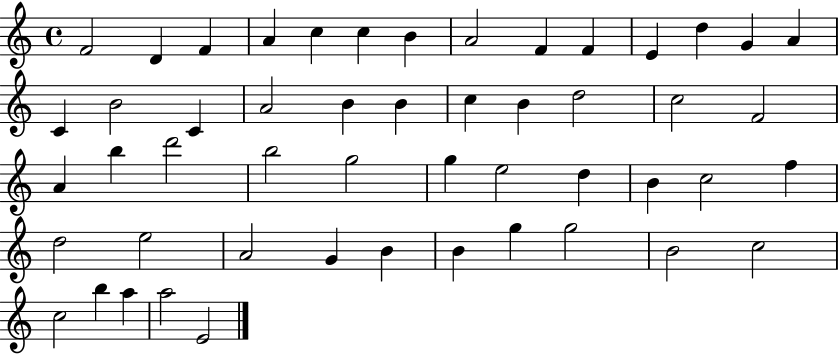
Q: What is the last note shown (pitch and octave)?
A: E4